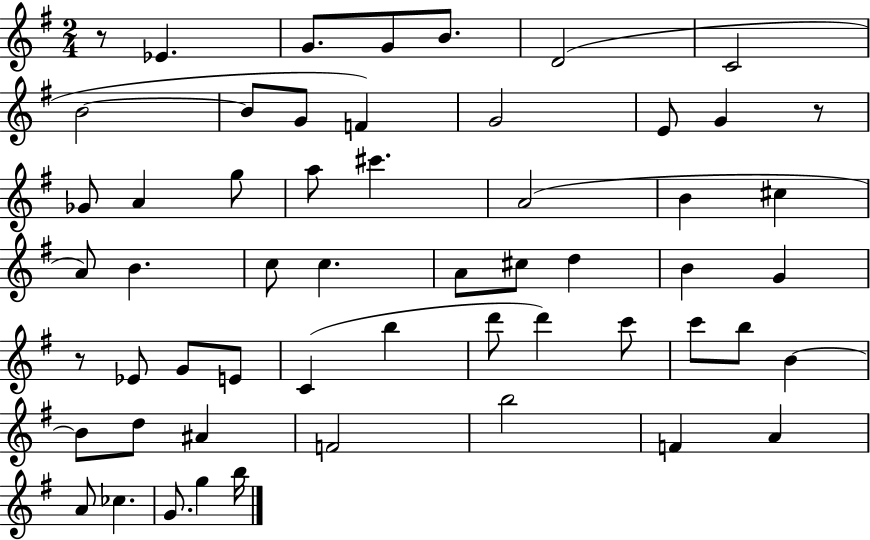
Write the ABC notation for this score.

X:1
T:
M:2/4
L:1/8
K:G
z _E3 | G3/2 G B3/2 | (D4 | C4 |
B4- | B G =F2) | G4 | E G2 z |
_G A2 =g | a ^c'3 | (A4 | B2 ^c2 |
A) B3 | c c3 | A ^c d2 | B2 G2 |
z _E G =E | (C2 b2 | d' d'2) c' | c' b B2- |
B d ^A2 | =F4 | b4 | =F2 A2 |
A _c3 | G3/2 g2 b/2 |]